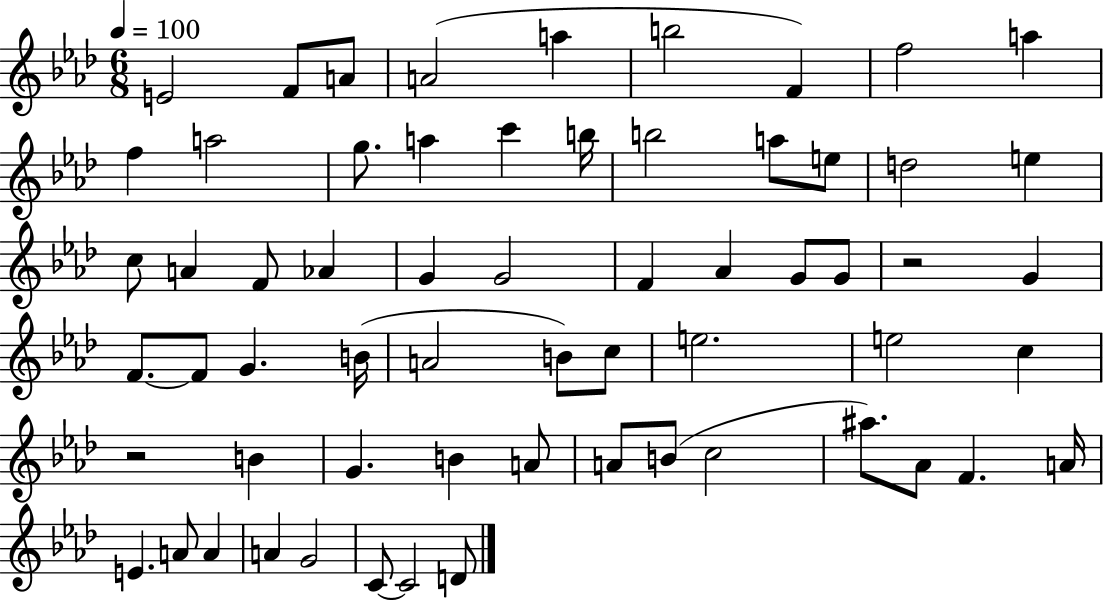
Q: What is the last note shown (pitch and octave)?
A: D4